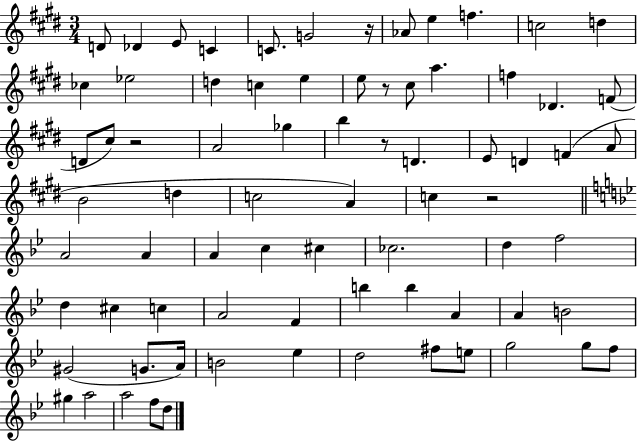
{
  \clef treble
  \numericTimeSignature
  \time 3/4
  \key e \major
  d'8 des'4 e'8 c'4 | c'8. g'2 r16 | aes'8 e''4 f''4. | c''2 d''4 | \break ces''4 ees''2 | d''4 c''4 e''4 | e''8 r8 cis''8 a''4. | f''4 des'4. f'8( | \break d'8 cis''8) r2 | a'2 ges''4 | b''4 r8 d'4. | e'8 d'4 f'4( a'8 | \break b'2 d''4 | c''2 a'4) | c''4 r2 | \bar "||" \break \key bes \major a'2 a'4 | a'4 c''4 cis''4 | ces''2. | d''4 f''2 | \break d''4 cis''4 c''4 | a'2 f'4 | b''4 b''4 a'4 | a'4 b'2 | \break gis'2( g'8. a'16) | b'2 ees''4 | d''2 fis''8 e''8 | g''2 g''8 f''8 | \break gis''4 a''2 | a''2 f''8 d''8 | \bar "|."
}